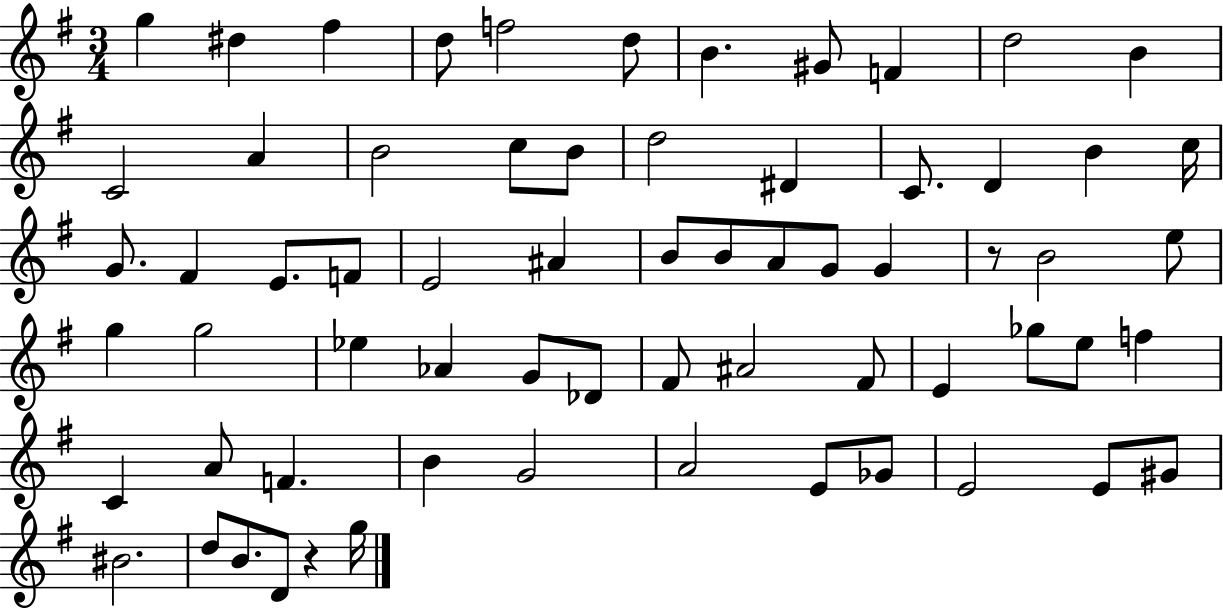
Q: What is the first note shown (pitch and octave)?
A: G5